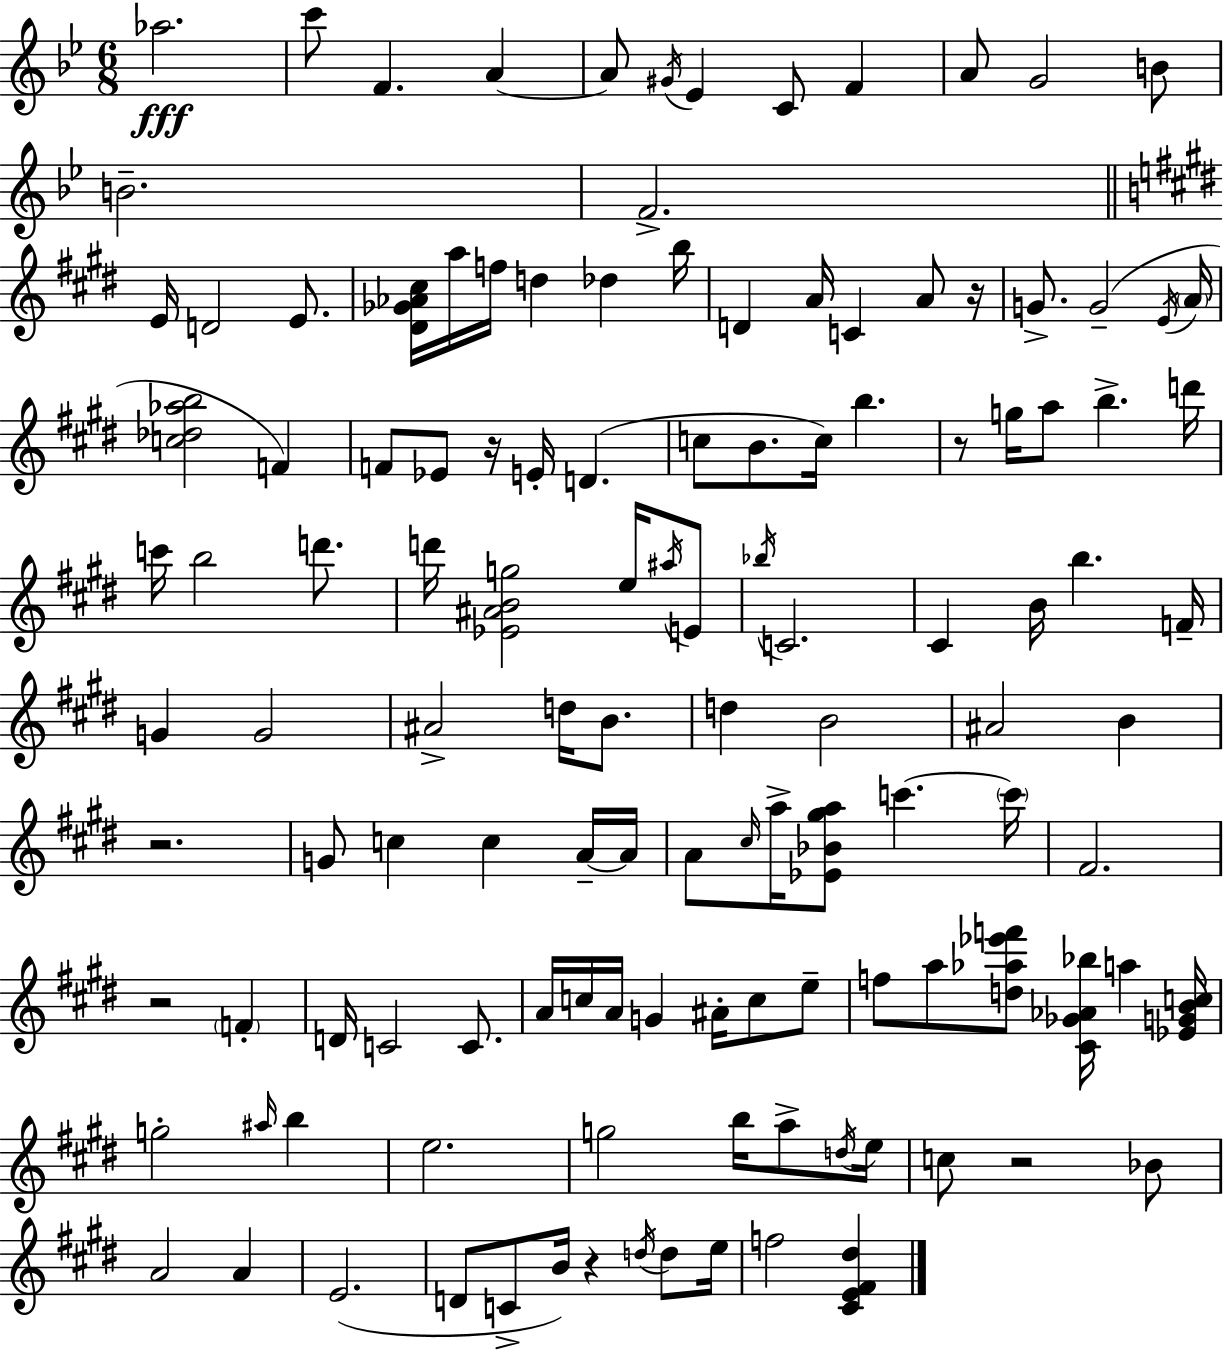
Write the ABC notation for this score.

X:1
T:
M:6/8
L:1/8
K:Gm
!fff!_a6 | c' F3 A2- | A {/^G/2} E2 C F2 | A G4 =B |
!tenuto!=B6 | !accent!F6 ||
K:E
E/2 =D4 E3/2 | [D_G_Ac]/2 =a/2 =f/2 =d2 _d2 b/2 | =D2 A/2 =C2 A z/2 | !accent!=G3/2 (!tenuto!=G4 {/E/2} A/2 |
[=c_d_ab]4 =F2) | =F _E z/2 .=E/2 (=D3 | =c B3/2 =c/2) b3 | z =g/2 a !accent!b3 =d'/2 |
=c'/2 b4 =d'3/2 | =d'/2 [_E^AB=g]4 =e/2 {/^a/2} =E | {/_b/2} =C6 | C2 B/2 b3 !tenuto!=F/2 |
=G2 =G4 | !accent!^A4 =d/2 B3/2 | =d2 B4 | ^A4 B2 |
z6 | =G =c2 =c2 !tenuto!A/2- A/2 | A {c/2} !accent!a/2 [_E_Bga] =c'3- =c'/2 | F6 |
z4 .=F2 | =D/2 =C4 =C3/2 | A/2 =c/2 A/2 =G2 .^A/2 =c !tenuto!e | =f a [=d_a_e'=f'] [C_G_A_b]/2 =a2 [_E=G=B=c]/2 |
.=g4 {^a/2} b2 | e6 | =g4 b/2 !accent!a {/=d/2} e/2 | =c z4 _B |
A4 A2 | (E6 | =D !accent!=C B/2) z2 {/=d/2} =d e/2 | =f4 [CE^Fd]2 |]